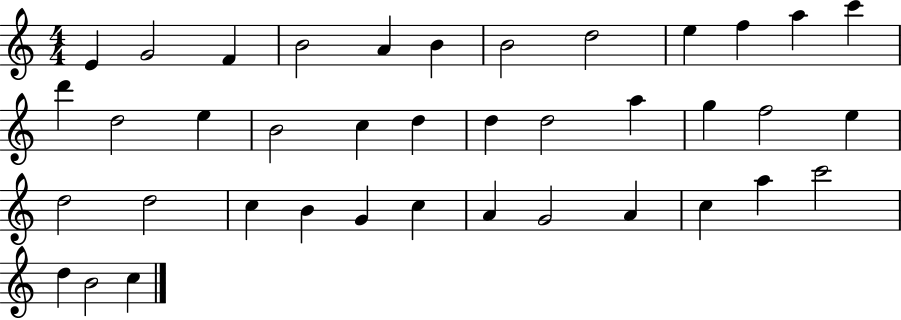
E4/q G4/h F4/q B4/h A4/q B4/q B4/h D5/h E5/q F5/q A5/q C6/q D6/q D5/h E5/q B4/h C5/q D5/q D5/q D5/h A5/q G5/q F5/h E5/q D5/h D5/h C5/q B4/q G4/q C5/q A4/q G4/h A4/q C5/q A5/q C6/h D5/q B4/h C5/q